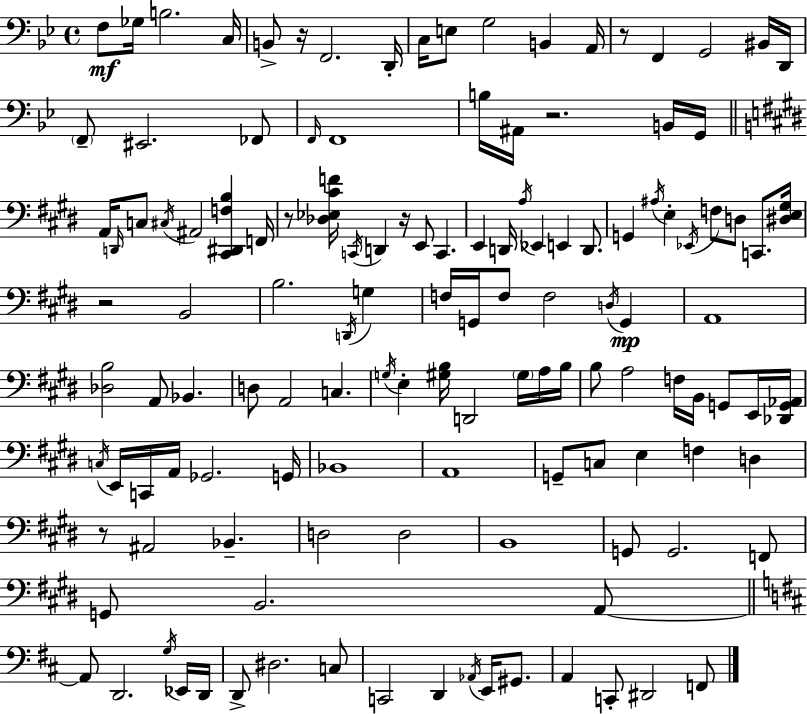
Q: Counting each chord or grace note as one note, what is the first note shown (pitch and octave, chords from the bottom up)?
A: F3